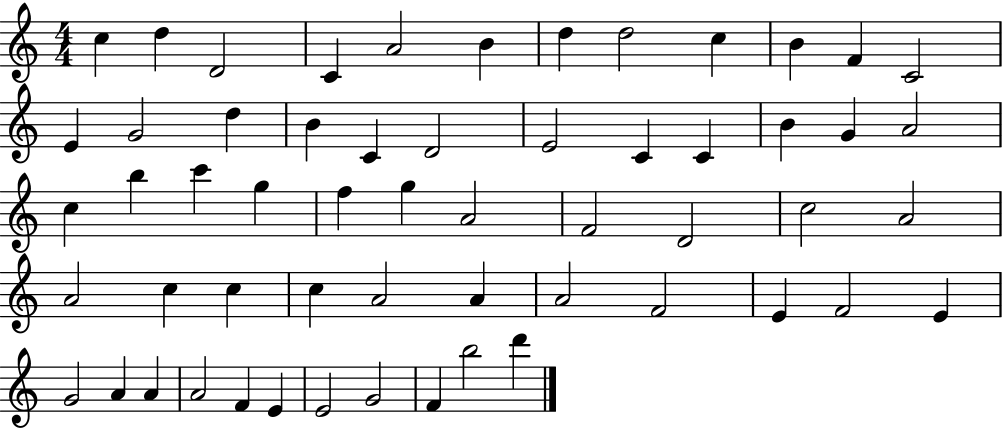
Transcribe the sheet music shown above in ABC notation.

X:1
T:
M:4/4
L:1/8
K:C
c2 d2 D4 | C2 A4 B2 | d2 d4 c2 | B2 F2 C4 |
E2 G4 d2 | B2 C2 D4 | E4 C2 C2 | B2 G2 A4 |
c2 b2 c'2 g2 | f2 g2 A4 | F4 D4 | c4 A4 |
A4 c2 c2 | c2 A4 A2 | A4 F4 | E2 F4 E2 |
G4 A2 A2 | A4 F2 E2 | E4 G4 | F2 b4 d'2 |]